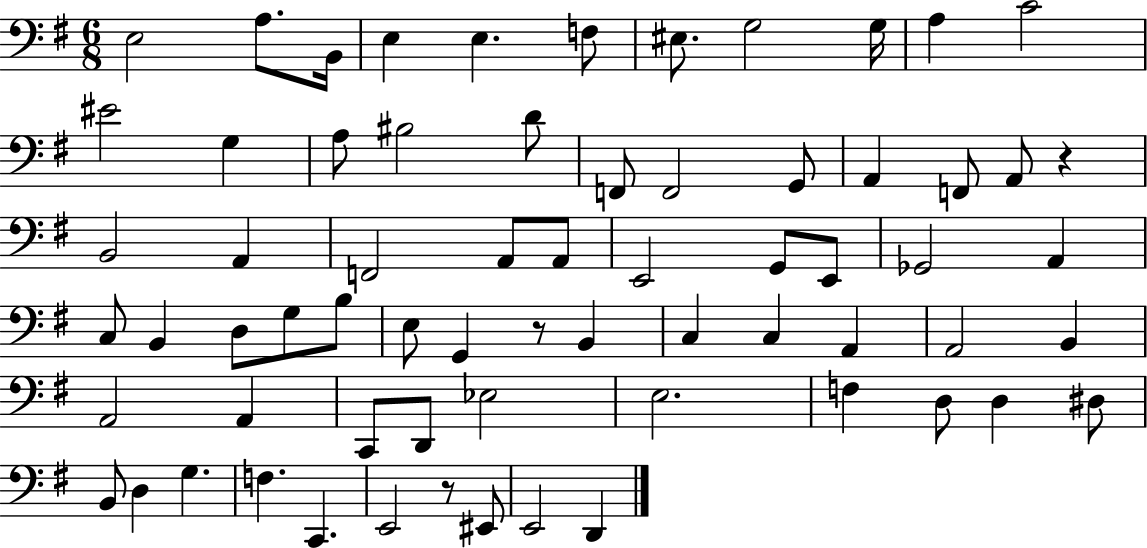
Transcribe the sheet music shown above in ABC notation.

X:1
T:
M:6/8
L:1/8
K:G clef=bass
E,4 A,3/2 B,,/2 | E,2 E,3 =F, | ^E,3/2 G,4 G,/2 | A,2 C4 |
^E4 G,2 | A, ^B,4 D | =F,, =F,,4 G,, | A,,2 =F,, A,, z2 |
B,,4 A,,2 | =F,,4 A,, A,, | E,,4 G,, E,, | _G,,4 A,,2 |
C, B,,2 D, G, B, | E, G,,2 z B,,2 | C,2 C,2 A,,2 | A,,4 B,,2 |
A,,4 A,,2 | C,, D,, _E,4 | E,6 | =F,2 D, D,2 ^D, |
B,, D,2 G,3 | =F,3 C,,3 | E,,4 z ^E,, | E,,4 D,,2 |]